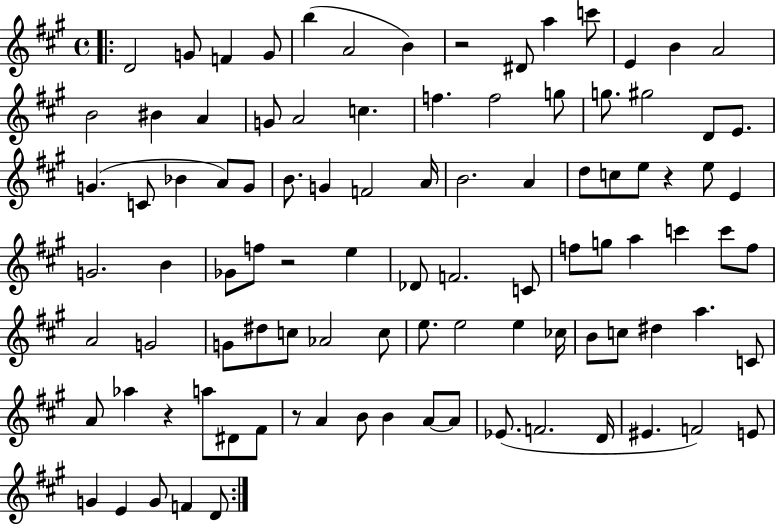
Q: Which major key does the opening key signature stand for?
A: A major